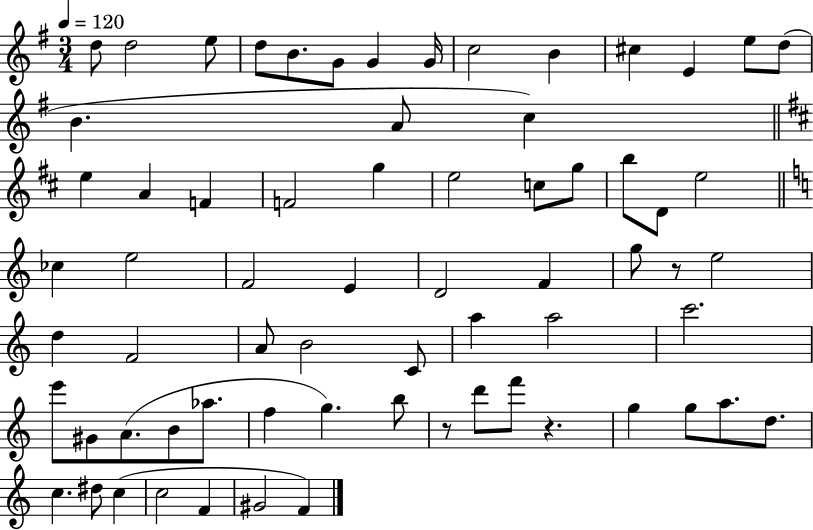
X:1
T:
M:3/4
L:1/8
Q:1/4=120
K:G
d d4 e | d B3/2 G G2 G/2 | c4 B2 | ^c2 E2 e (d |
B3 A c2) ||
K:D
e2 A2 =F2 | =F4 g2 | e4 =c g | b D e4 ||
K:C
_c2 e4 | F4 E2 | D4 F2 | g z e4 |
d2 F4 | A B4 C | a2 a4 | c'6 |
e' ^G (A3/2 B _a3/2 | f2 g3) b | z d' f' z3 | g2 g a3/2 d3/2 |
c3 ^d (c2 | c4 F2 | ^G4 F2) |]